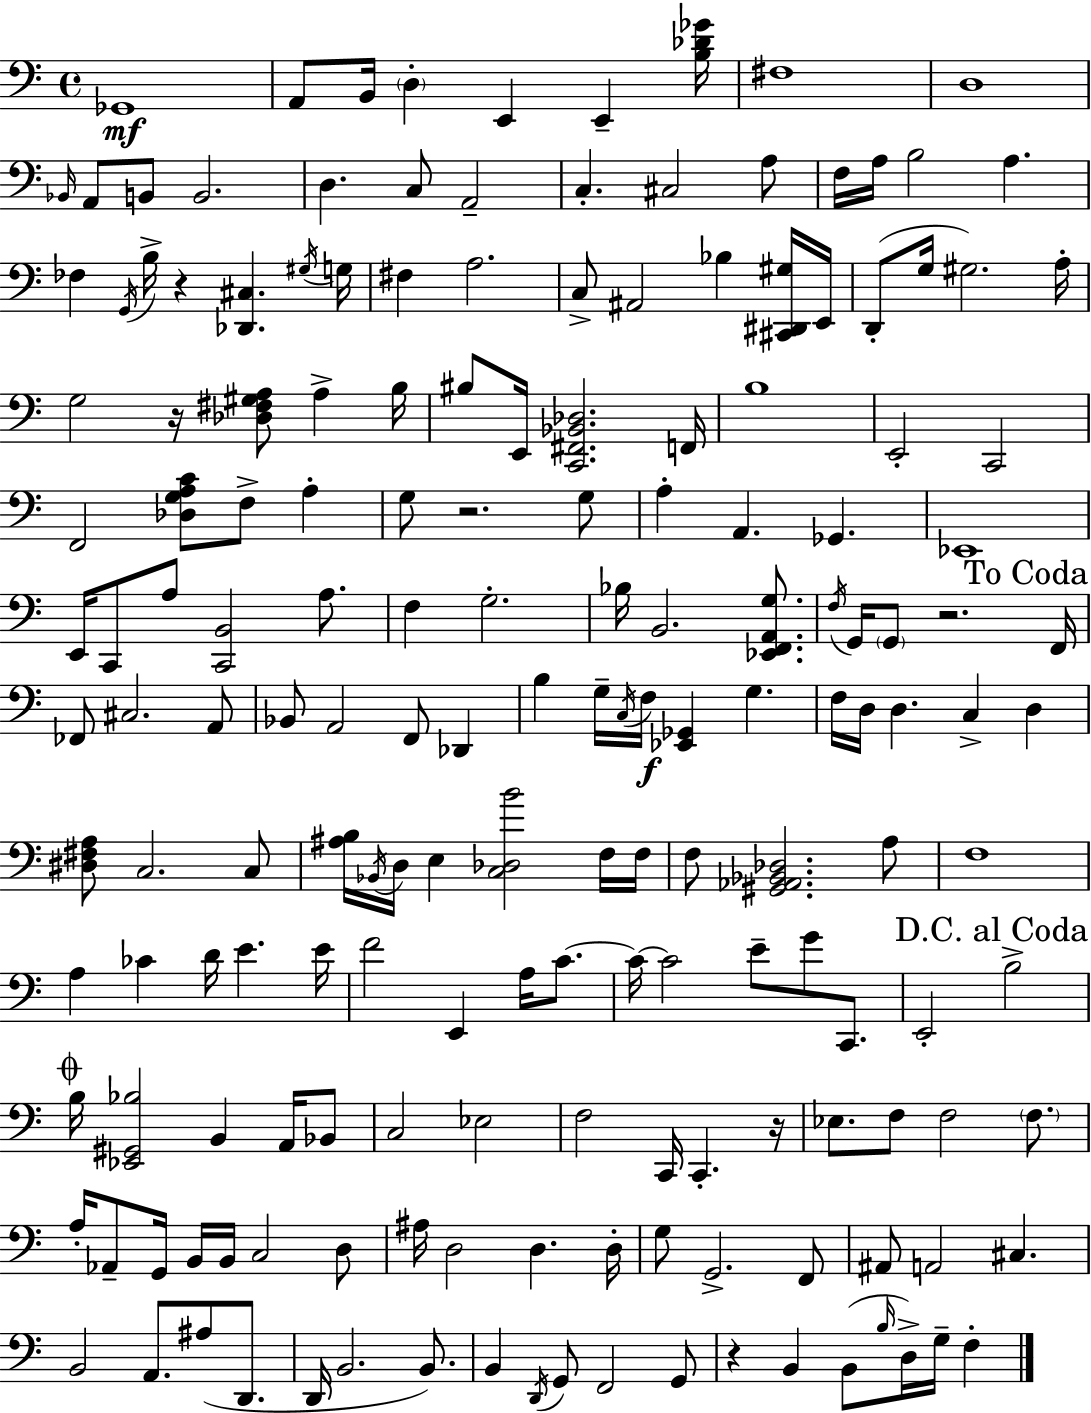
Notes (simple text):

Gb2/w A2/e B2/s D3/q E2/q E2/q [B3,Db4,Gb4]/s F#3/w D3/w {Bb2/s} A2/e B2/e B2/h. D3/q. C3/e A2/h C3/q. C#3/h A3/e F3/s A3/s B3/h A3/q. Fb3/q {G2/s} B3/s R/q [Db2,C#3]/q. {G#3/s} G3/s F#3/q A3/h. C3/e A#2/h Bb3/q [C#2,D#2,G#3]/s E2/s D2/e G3/s G#3/h. A3/s G3/h R/s [Db3,F#3,G#3,A3]/e A3/q B3/s B#3/e E2/s [C2,F#2,Bb2,Db3]/h. F2/s B3/w E2/h C2/h F2/h [Db3,G3,A3,C4]/e F3/e A3/q G3/e R/h. G3/e A3/q A2/q. Gb2/q. Eb2/w E2/s C2/e A3/e [C2,B2]/h A3/e. F3/q G3/h. Bb3/s B2/h. [Eb2,F2,A2,G3]/e. {F3/s} G2/s G2/e R/h. F2/s Fb2/e C#3/h. A2/e Bb2/e A2/h F2/e Db2/q B3/q G3/s {C3/s} F3/s [Eb2,Gb2]/q G3/q. F3/s D3/s D3/q. C3/q D3/q [D#3,F#3,A3]/e C3/h. C3/e [A#3,B3]/s {Bb2/s} D3/s E3/q [C3,Db3,B4]/h F3/s F3/s F3/e [G#2,Ab2,Bb2,Db3]/h. A3/e F3/w A3/q Cb4/q D4/s E4/q. E4/s F4/h E2/q A3/s C4/e. C4/s C4/h E4/e G4/e C2/e. E2/h B3/h B3/s [Eb2,G#2,Bb3]/h B2/q A2/s Bb2/e C3/h Eb3/h F3/h C2/s C2/q. R/s Eb3/e. F3/e F3/h F3/e. A3/s Ab2/e G2/s B2/s B2/s C3/h D3/e A#3/s D3/h D3/q. D3/s G3/e G2/h. F2/e A#2/e A2/h C#3/q. B2/h A2/e. A#3/e D2/e. D2/s B2/h. B2/e. B2/q {D2/s} G2/e F2/h G2/e R/q B2/q B2/e {B3/s} D3/s G3/s F3/q